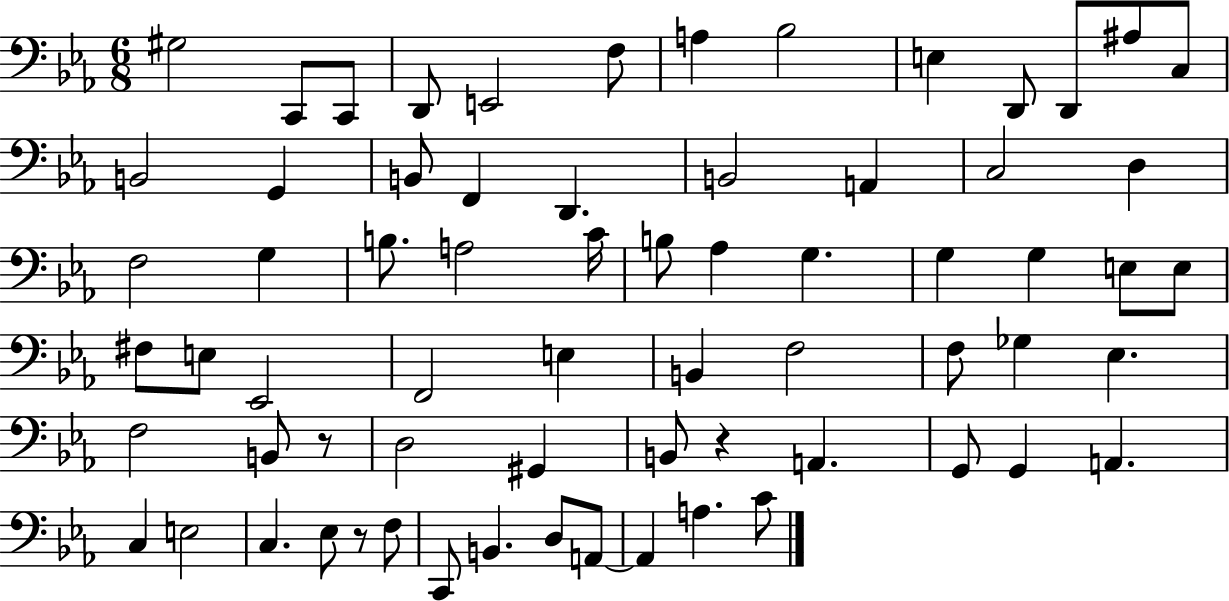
G#3/h C2/e C2/e D2/e E2/h F3/e A3/q Bb3/h E3/q D2/e D2/e A#3/e C3/e B2/h G2/q B2/e F2/q D2/q. B2/h A2/q C3/h D3/q F3/h G3/q B3/e. A3/h C4/s B3/e Ab3/q G3/q. G3/q G3/q E3/e E3/e F#3/e E3/e Eb2/h F2/h E3/q B2/q F3/h F3/e Gb3/q Eb3/q. F3/h B2/e R/e D3/h G#2/q B2/e R/q A2/q. G2/e G2/q A2/q. C3/q E3/h C3/q. Eb3/e R/e F3/e C2/e B2/q. D3/e A2/e A2/q A3/q. C4/e